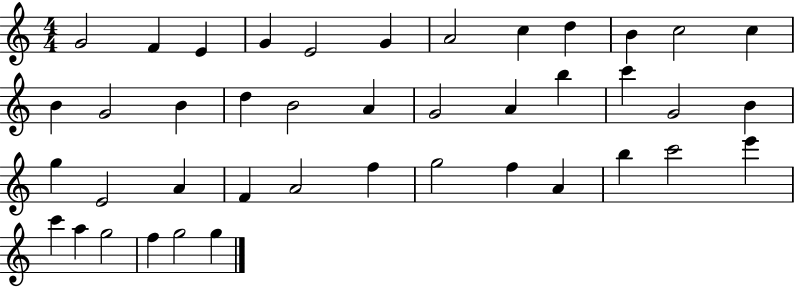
X:1
T:
M:4/4
L:1/8
K:C
G4 F2 E2 | G2 E4 G2 | A4 c2 d2 | B2 c4 c2 |
B2 G4 B2 | d2 B4 A2 | G4 A2 b2 | c'2 G4 B2 |
g2 E4 A2 | F2 A4 f2 | g4 f2 A2 | b2 c'4 e'2 |
c'2 a2 g4 | f2 g4 g2 |]